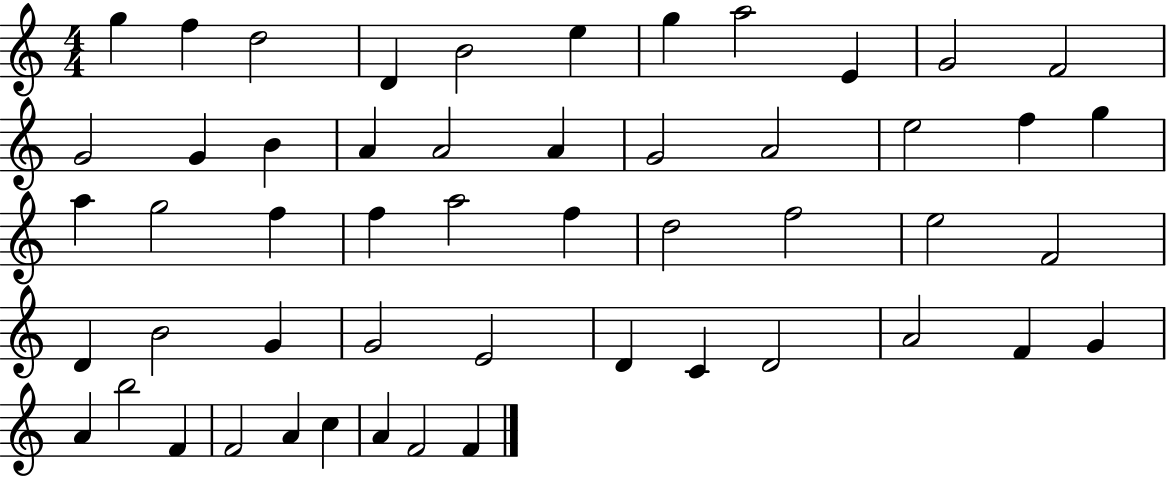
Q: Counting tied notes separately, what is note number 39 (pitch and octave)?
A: C4